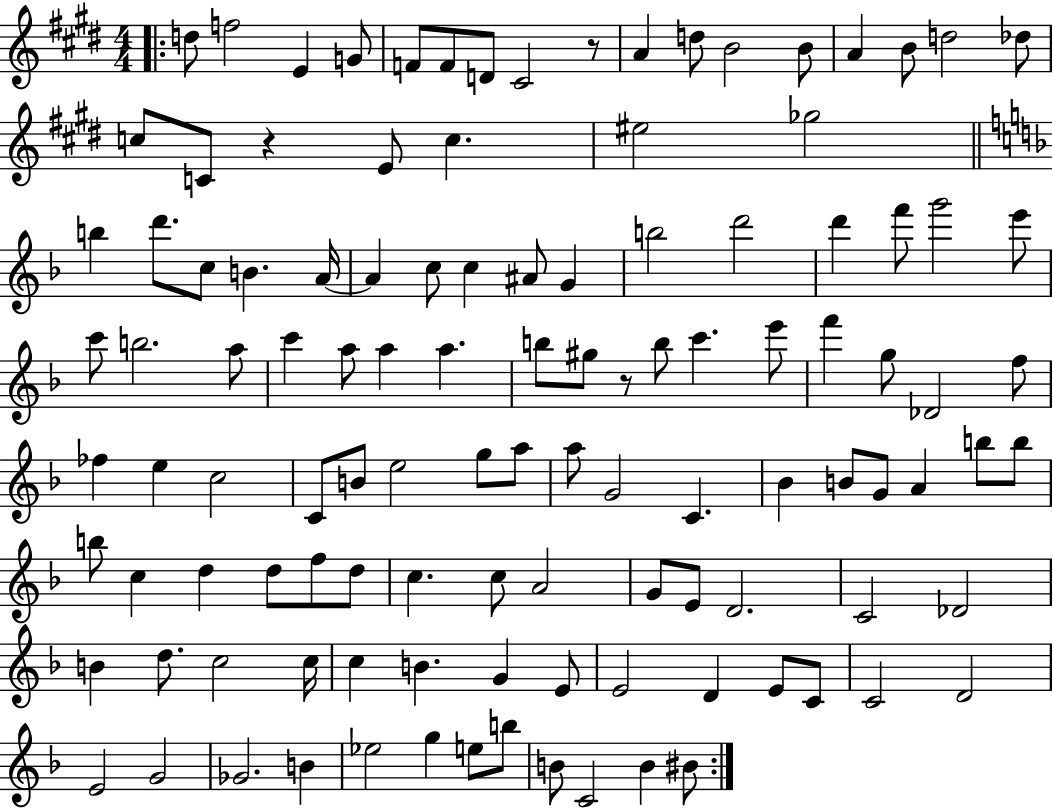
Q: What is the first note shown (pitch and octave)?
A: D5